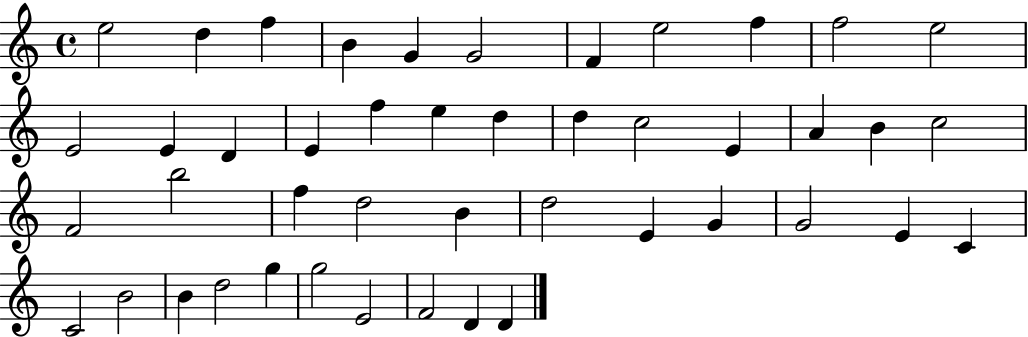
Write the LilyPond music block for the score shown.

{
  \clef treble
  \time 4/4
  \defaultTimeSignature
  \key c \major
  e''2 d''4 f''4 | b'4 g'4 g'2 | f'4 e''2 f''4 | f''2 e''2 | \break e'2 e'4 d'4 | e'4 f''4 e''4 d''4 | d''4 c''2 e'4 | a'4 b'4 c''2 | \break f'2 b''2 | f''4 d''2 b'4 | d''2 e'4 g'4 | g'2 e'4 c'4 | \break c'2 b'2 | b'4 d''2 g''4 | g''2 e'2 | f'2 d'4 d'4 | \break \bar "|."
}